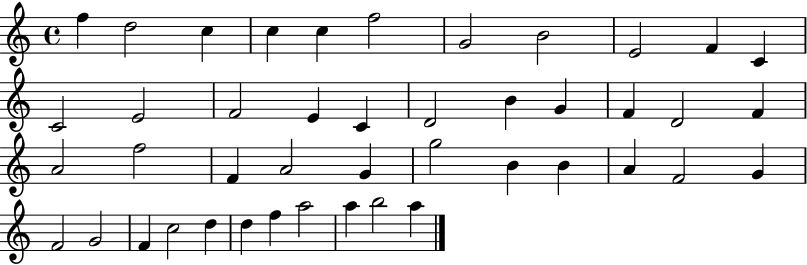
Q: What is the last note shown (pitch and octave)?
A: A5